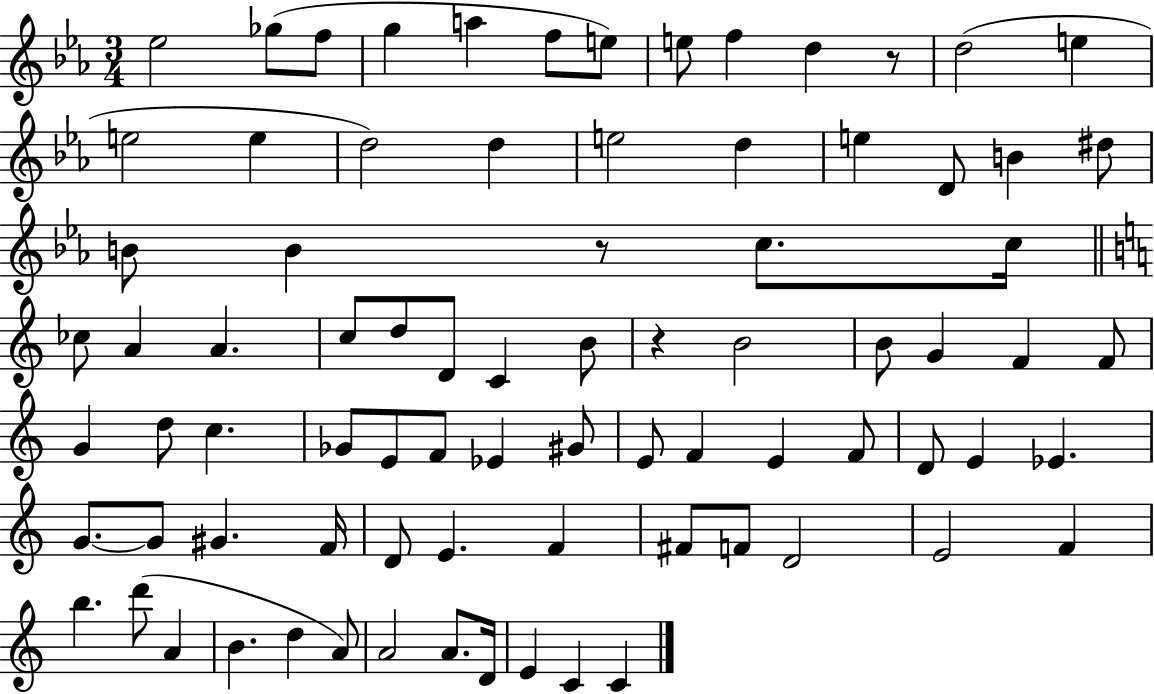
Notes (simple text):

Eb5/h Gb5/e F5/e G5/q A5/q F5/e E5/e E5/e F5/q D5/q R/e D5/h E5/q E5/h E5/q D5/h D5/q E5/h D5/q E5/q D4/e B4/q D#5/e B4/e B4/q R/e C5/e. C5/s Cb5/e A4/q A4/q. C5/e D5/e D4/e C4/q B4/e R/q B4/h B4/e G4/q F4/q F4/e G4/q D5/e C5/q. Gb4/e E4/e F4/e Eb4/q G#4/e E4/e F4/q E4/q F4/e D4/e E4/q Eb4/q. G4/e. G4/e G#4/q. F4/s D4/e E4/q. F4/q F#4/e F4/e D4/h E4/h F4/q B5/q. D6/e A4/q B4/q. D5/q A4/e A4/h A4/e. D4/s E4/q C4/q C4/q